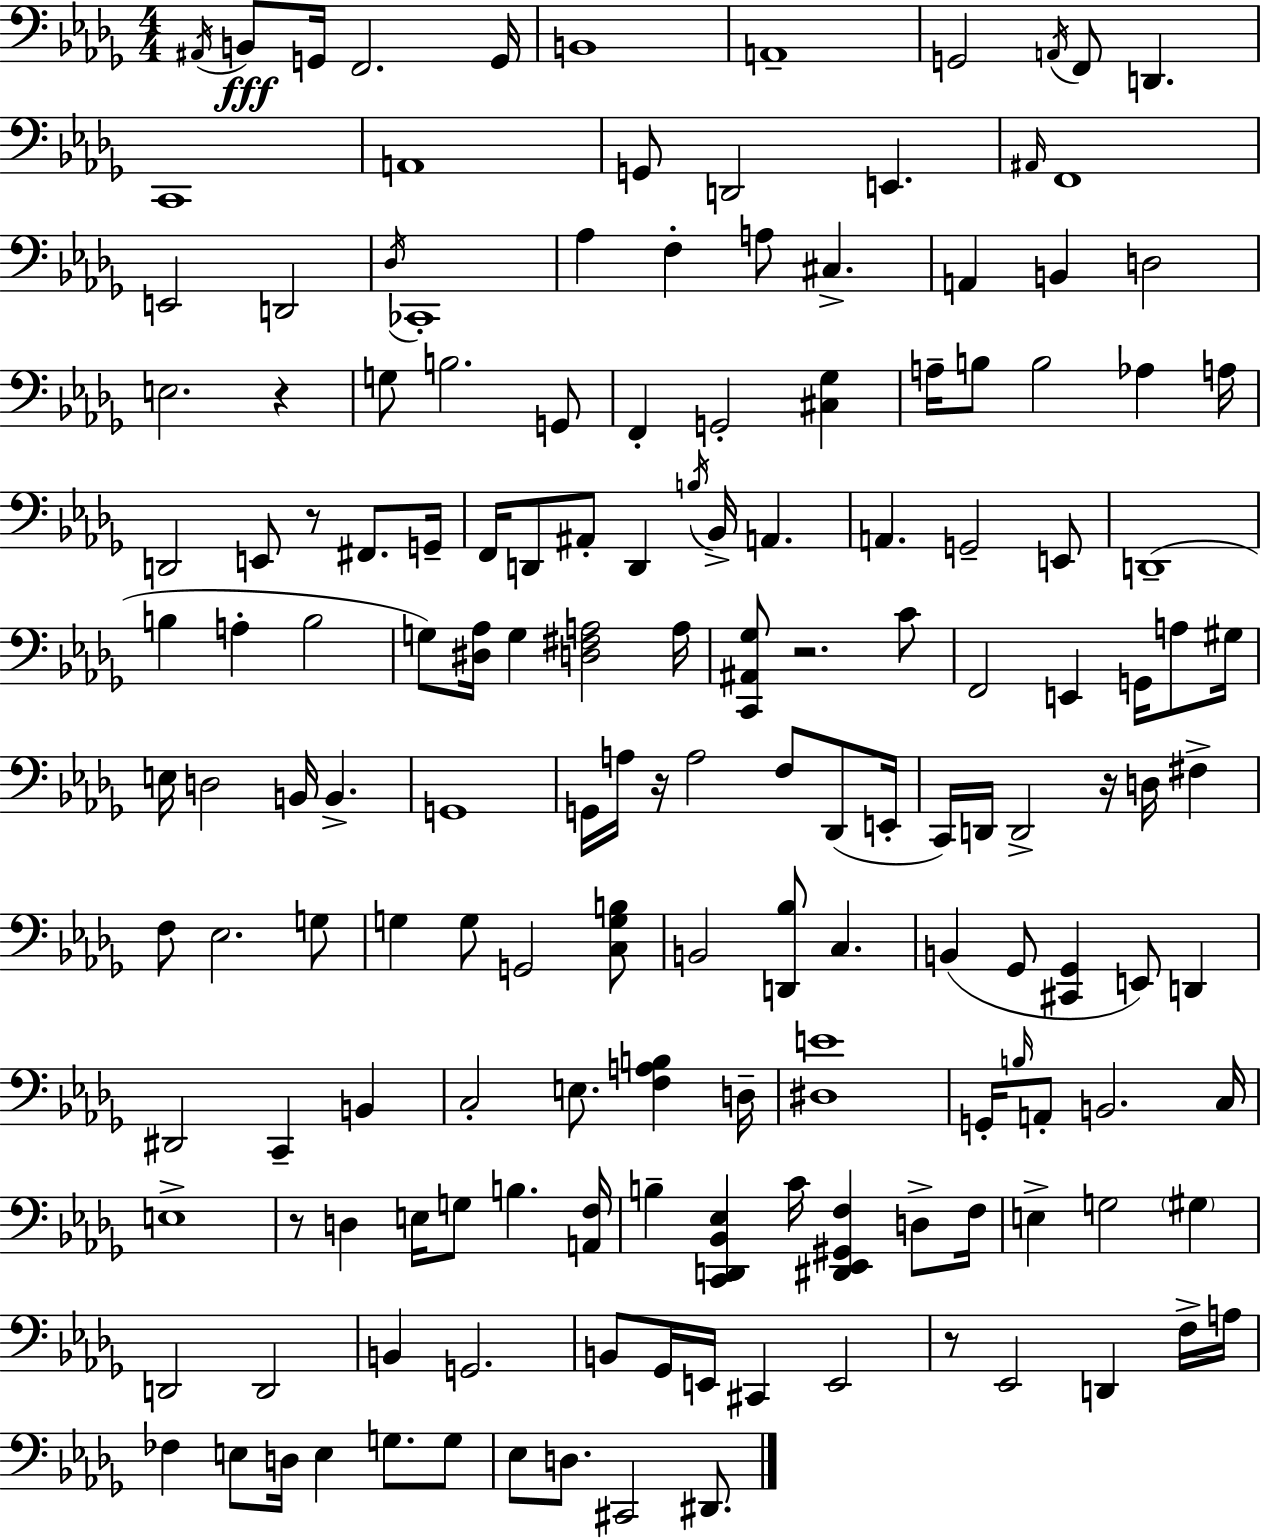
{A#2/s} B2/e G2/s F2/h. G2/s B2/w A2/w G2/h {A2/s} F2/e D2/q. C2/w A2/w G2/e D2/h E2/q. {A#2/s} F2/w E2/h D2/h {Db3/s} Cb2/w Ab3/q F3/q A3/e C#3/q. A2/q B2/q D3/h E3/h. R/q G3/e B3/h. G2/e F2/q G2/h [C#3,Gb3]/q A3/s B3/e B3/h Ab3/q A3/s D2/h E2/e R/e F#2/e. G2/s F2/s D2/e A#2/e D2/q {B3/s} Bb2/s A2/q. A2/q. G2/h E2/e D2/w B3/q A3/q B3/h G3/e [D#3,Ab3]/s G3/q [D3,F#3,A3]/h A3/s [C2,A#2,Gb3]/e R/h. C4/e F2/h E2/q G2/s A3/e G#3/s E3/s D3/h B2/s B2/q. G2/w G2/s A3/s R/s A3/h F3/e Db2/e E2/s C2/s D2/s D2/h R/s D3/s F#3/q F3/e Eb3/h. G3/e G3/q G3/e G2/h [C3,G3,B3]/e B2/h [D2,Bb3]/e C3/q. B2/q Gb2/e [C#2,Gb2]/q E2/e D2/q D#2/h C2/q B2/q C3/h E3/e. [F3,A3,B3]/q D3/s [D#3,E4]/w G2/s {B3/s} A2/e B2/h. C3/s E3/w R/e D3/q E3/s G3/e B3/q. [A2,F3]/s B3/q [C2,D2,Bb2,Eb3]/q C4/s [D#2,Eb2,G#2,F3]/q D3/e F3/s E3/q G3/h G#3/q D2/h D2/h B2/q G2/h. B2/e Gb2/s E2/s C#2/q E2/h R/e Eb2/h D2/q F3/s A3/s Fb3/q E3/e D3/s E3/q G3/e. G3/e Eb3/e D3/e. C#2/h D#2/e.